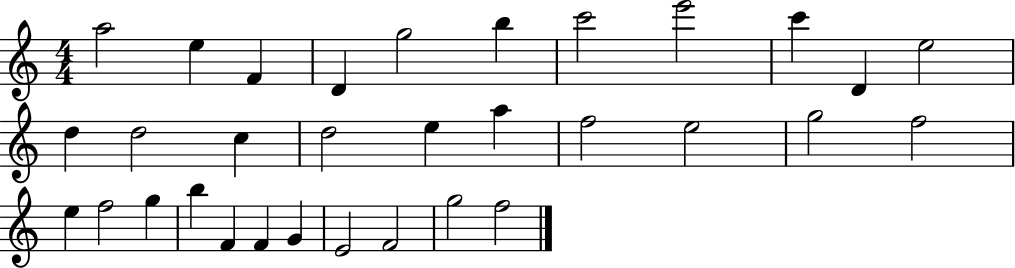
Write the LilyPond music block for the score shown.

{
  \clef treble
  \numericTimeSignature
  \time 4/4
  \key c \major
  a''2 e''4 f'4 | d'4 g''2 b''4 | c'''2 e'''2 | c'''4 d'4 e''2 | \break d''4 d''2 c''4 | d''2 e''4 a''4 | f''2 e''2 | g''2 f''2 | \break e''4 f''2 g''4 | b''4 f'4 f'4 g'4 | e'2 f'2 | g''2 f''2 | \break \bar "|."
}